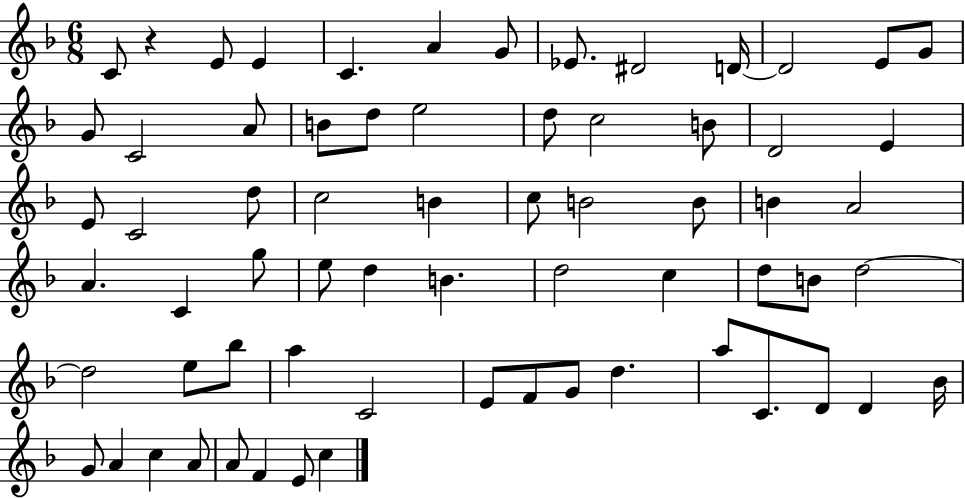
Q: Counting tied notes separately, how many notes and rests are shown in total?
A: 67